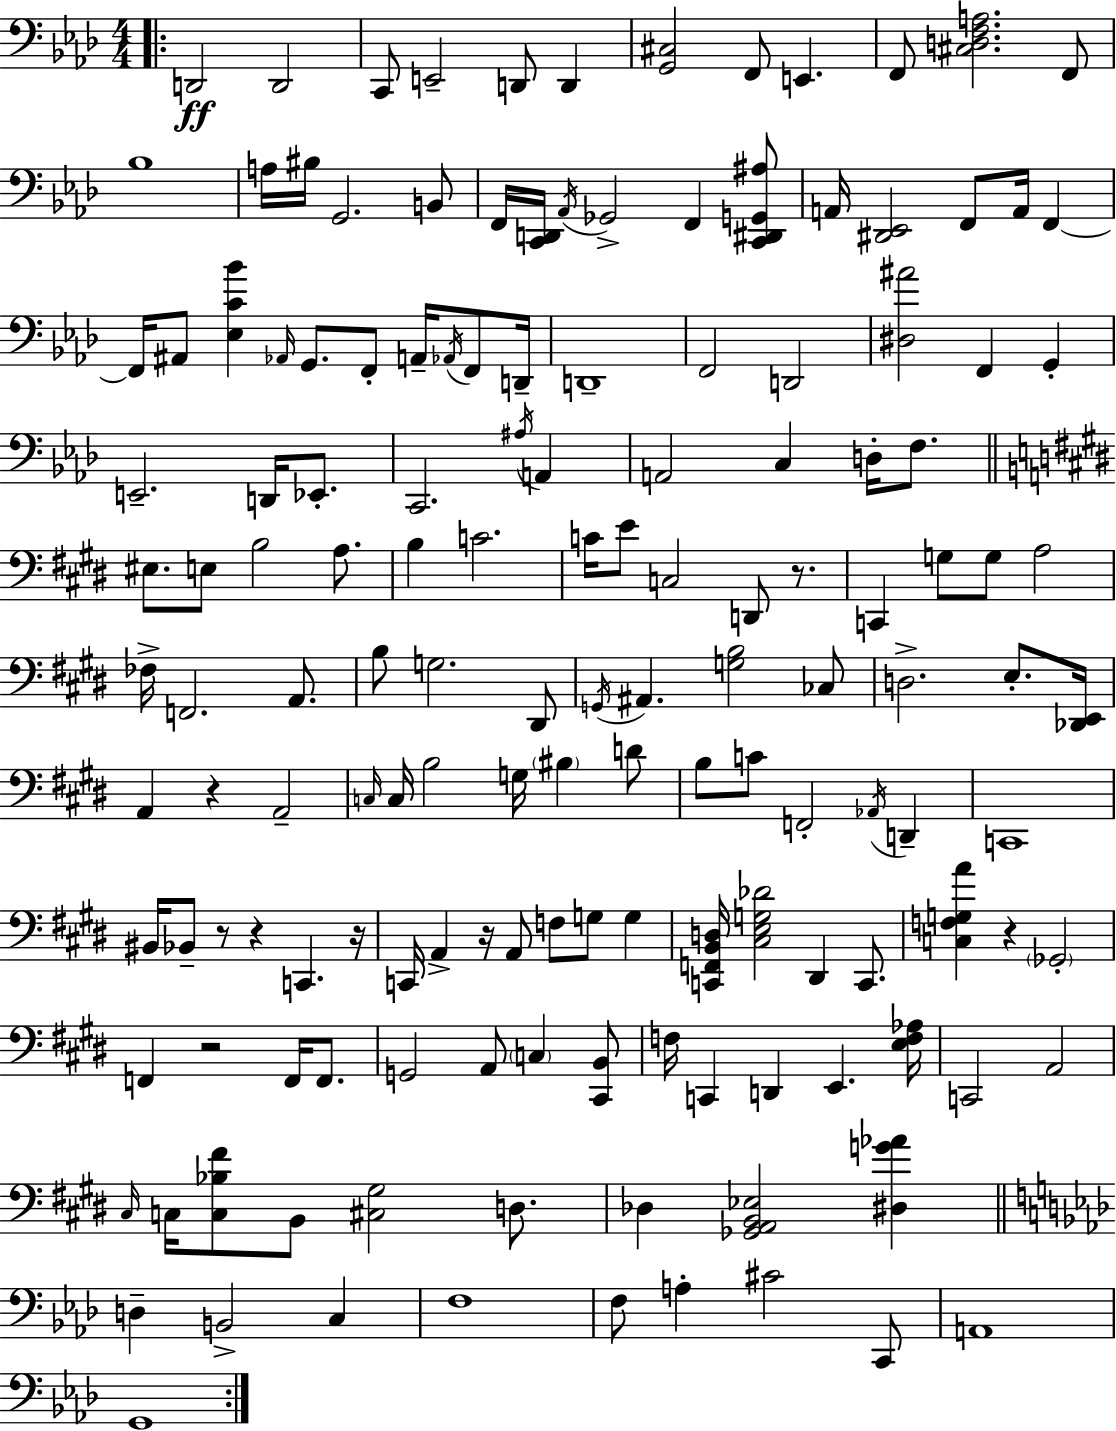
{
  \clef bass
  \numericTimeSignature
  \time 4/4
  \key aes \major
  \repeat volta 2 { \bar ".|:" d,2\ff d,2 | c,8 e,2-- d,8 d,4 | <g, cis>2 f,8 e,4. | f,8 <cis d f a>2. f,8 | \break bes1 | a16 bis16 g,2. b,8 | f,16 <c, d,>16 \acciaccatura { aes,16 } ges,2-> f,4 <c, dis, g, ais>8 | a,16 <dis, ees,>2 f,8 a,16 f,4~ | \break f,16 ais,8 <ees c' bes'>4 \grace { aes,16 } g,8. f,8-. a,16-- \acciaccatura { aes,16 } f,8 d,16-- | d,1-- | f,2 d,2 | <dis ais'>2 f,4 g,4-. | \break e,2.-- d,16 ees,8.-. | c,2. \acciaccatura { ais16 } a,4 | a,2 c4 d16-. f8. | \bar "||" \break \key e \major eis8. e8 b2 a8. | b4 c'2. | c'16 e'8 c2 d,8 r8. | c,4 g8 g8 a2 | \break fes16-> f,2. a,8. | b8 g2. dis,8 | \acciaccatura { g,16 } ais,4. <g b>2 ces8 | d2.-> e8.-. <des, e,>16 | \break a,4 r4 a,2-- | \grace { c16 } c16 b2 g16 \parenthesize bis4 d'8 | b8 c'8 f,2-. \acciaccatura { aes,16 } d,4-- | c,1 | \break bis,16 bes,8-- r8 r4 c,4. r16 | c,16 a,4-> r16 a,8 f8 g8 g4 | <c, f, b, d>16 <cis e g des'>2 dis,4 c,8. | <c f g a'>4 r4 \parenthesize ges,2-. | \break f,4 r2 f,16 f,8. | g,2 a,8 \parenthesize c4 <cis, b,>8 | f16 c,4 d,4 e,4. <e f aes>16 | c,2 a,2 | \break \grace { cis16 } c16 <c bes fis'>8 b,8 <cis gis>2 d8. | des4 <ges, a, b, ees>2 <dis g' aes'>4 | \bar "||" \break \key aes \major d4-- b,2-> c4 | f1 | f8 a4-. cis'2 c,8 | a,1 | \break g,1 | }
}